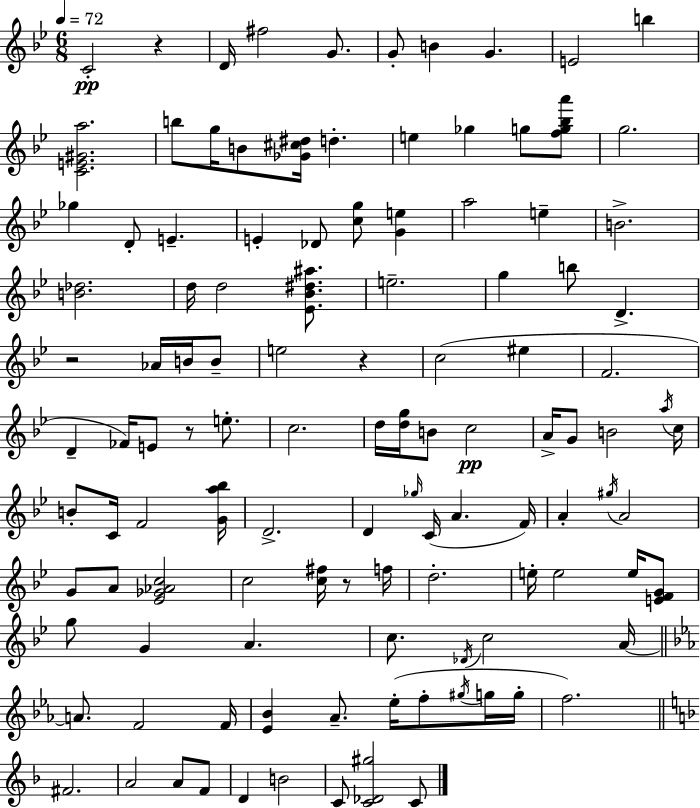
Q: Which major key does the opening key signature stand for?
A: Bb major